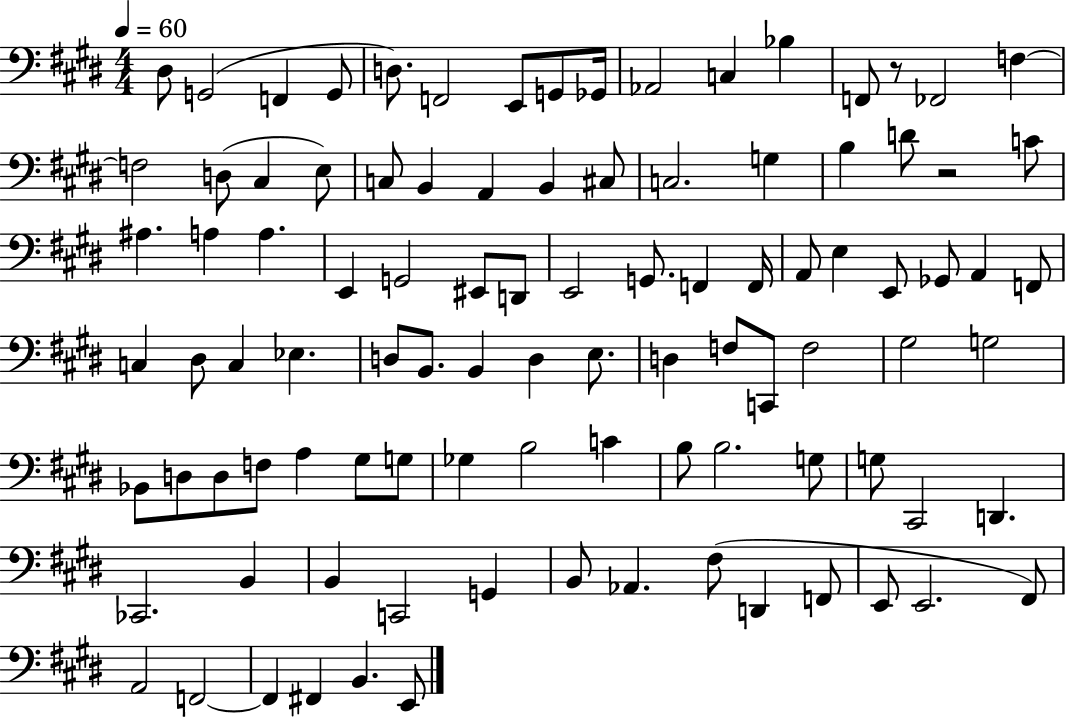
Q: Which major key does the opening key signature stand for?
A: E major